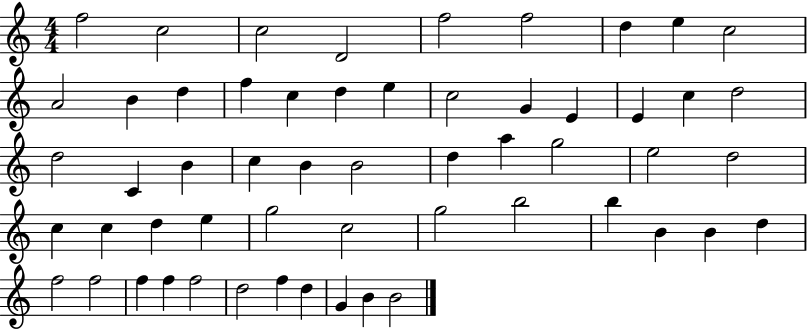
X:1
T:
M:4/4
L:1/8
K:C
f4 c4 | c4 D4 | f4 f4 | d2 e2 c4 |
A4 B2 d2 | f2 c2 d2 e2 | c4 G2 E2 | E2 c2 d4 |
d4 C2 B2 | c2 B2 B4 | d2 a2 g4 | e4 d4 |
c2 c2 d2 e2 | g4 c4 | g4 b4 | b2 B2 B2 d2 |
f4 f4 | f2 f2 f4 | d4 f2 d2 | G2 B2 B4 |]